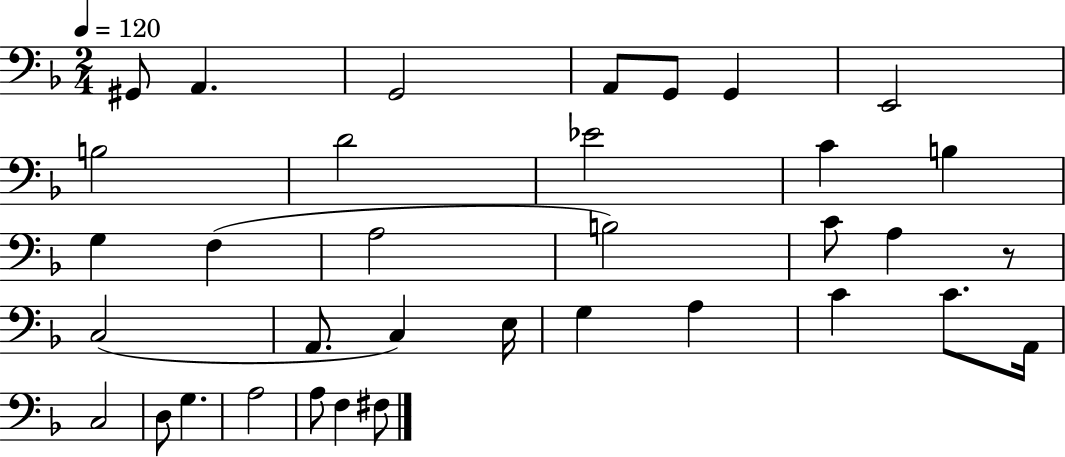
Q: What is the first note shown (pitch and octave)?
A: G#2